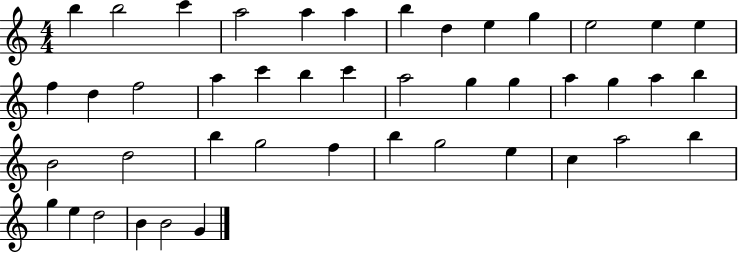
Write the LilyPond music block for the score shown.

{
  \clef treble
  \numericTimeSignature
  \time 4/4
  \key c \major
  b''4 b''2 c'''4 | a''2 a''4 a''4 | b''4 d''4 e''4 g''4 | e''2 e''4 e''4 | \break f''4 d''4 f''2 | a''4 c'''4 b''4 c'''4 | a''2 g''4 g''4 | a''4 g''4 a''4 b''4 | \break b'2 d''2 | b''4 g''2 f''4 | b''4 g''2 e''4 | c''4 a''2 b''4 | \break g''4 e''4 d''2 | b'4 b'2 g'4 | \bar "|."
}